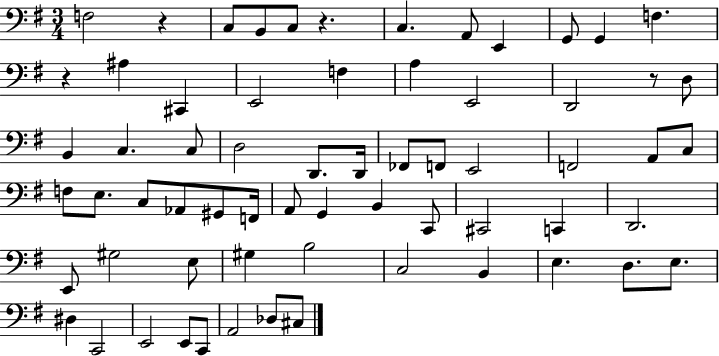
X:1
T:
M:3/4
L:1/8
K:G clef=bass
=F,4 z2 | C, B,, C, z3 | C,3 A,, E,,2 | G,, G,,2 =F,3 |
z2 ^A,2 ^C,,2 | E,,4 =F,2 | A,2 E,,4 | D,,4 z D, |
B,,2 C,3 C, | D,4 D,,3/2 D,,/2 | _F,, =F,, E,,4 | =F,,4 A,, C, |
=F, E,3/2 C, _A,, ^G,, =F,,/2 | A,, G,,2 B,,2 C,, | ^C,,4 =C,,2 | D,,6 |
E,, ^G,4 E, | ^G,2 B,4 | C,4 B,,2 | E,3 D,3/2 E,3/2 |
^D,2 C,,4 | E,,4 E,, C,, | A,,4 _D, ^C, |]